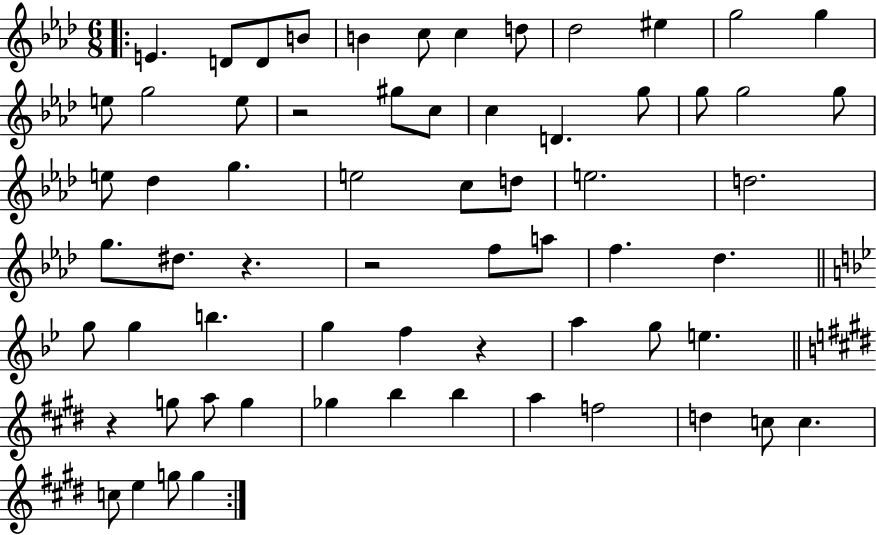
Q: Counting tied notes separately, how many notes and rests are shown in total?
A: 65